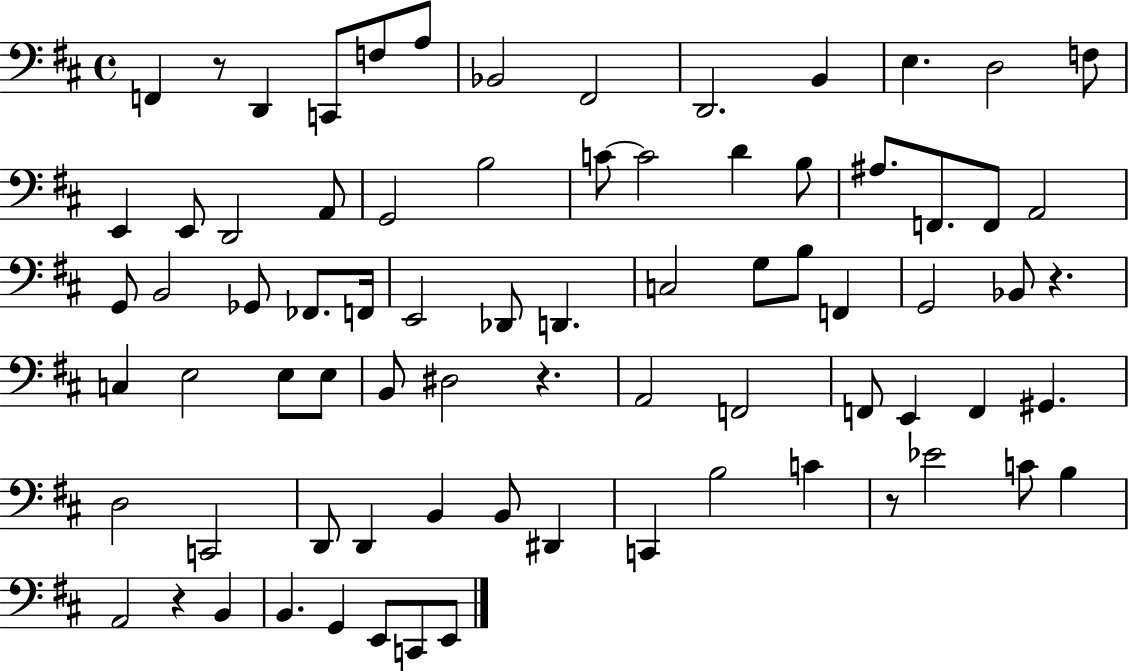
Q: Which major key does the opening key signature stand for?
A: D major